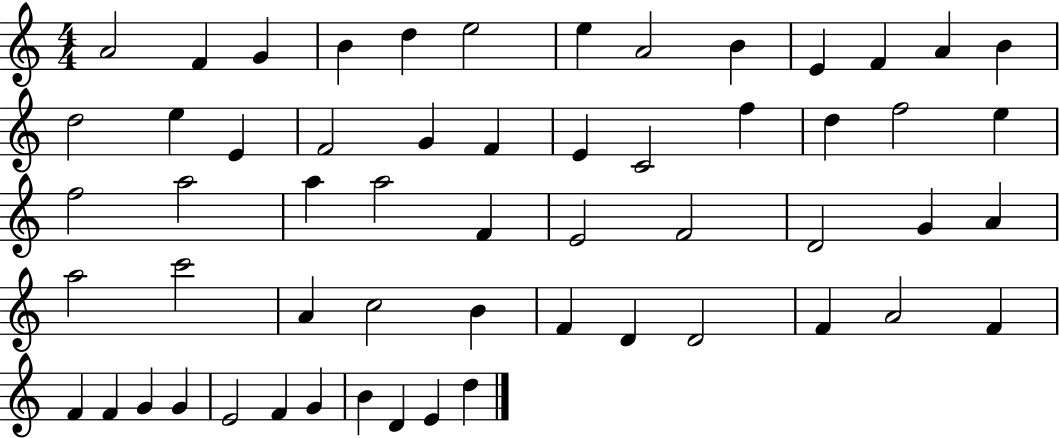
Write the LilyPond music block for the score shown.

{
  \clef treble
  \numericTimeSignature
  \time 4/4
  \key c \major
  a'2 f'4 g'4 | b'4 d''4 e''2 | e''4 a'2 b'4 | e'4 f'4 a'4 b'4 | \break d''2 e''4 e'4 | f'2 g'4 f'4 | e'4 c'2 f''4 | d''4 f''2 e''4 | \break f''2 a''2 | a''4 a''2 f'4 | e'2 f'2 | d'2 g'4 a'4 | \break a''2 c'''2 | a'4 c''2 b'4 | f'4 d'4 d'2 | f'4 a'2 f'4 | \break f'4 f'4 g'4 g'4 | e'2 f'4 g'4 | b'4 d'4 e'4 d''4 | \bar "|."
}